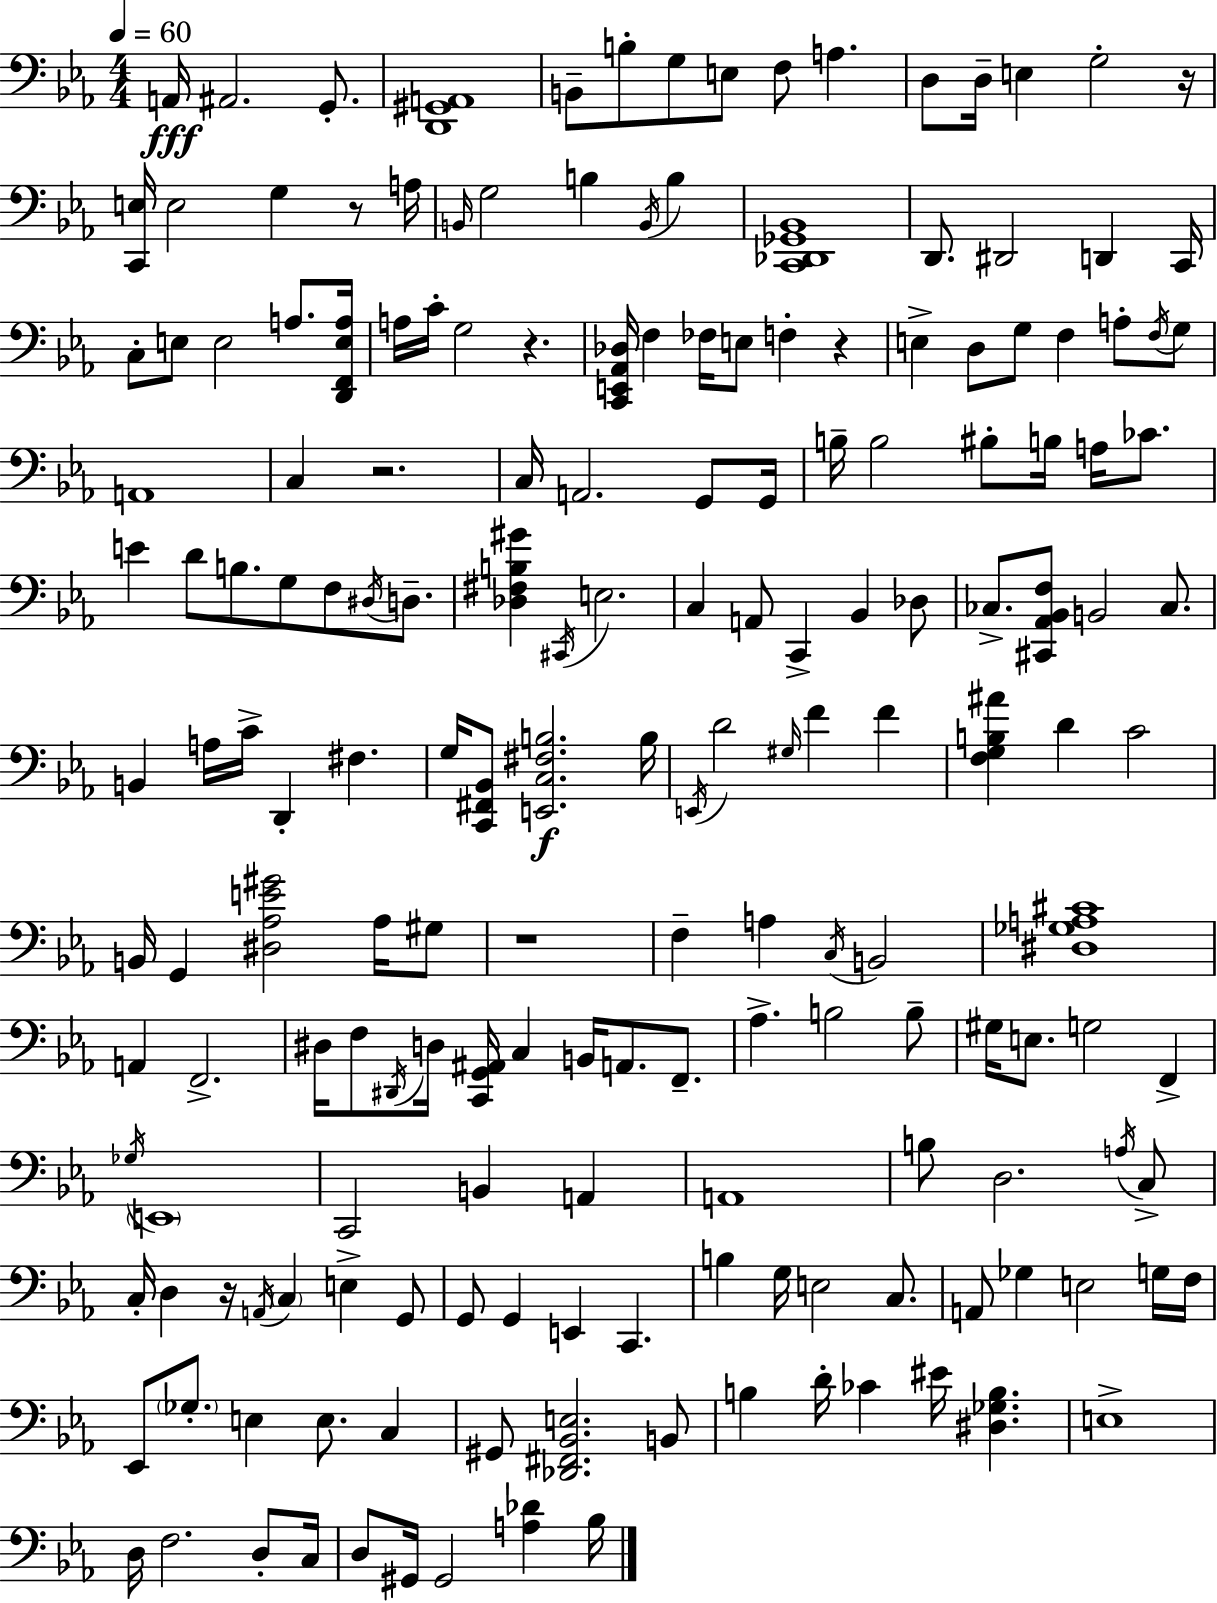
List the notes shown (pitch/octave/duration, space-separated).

A2/s A#2/h. G2/e. [D2,G#2,A2]/w B2/e B3/e G3/e E3/e F3/e A3/q. D3/e D3/s E3/q G3/h R/s [C2,E3]/s E3/h G3/q R/e A3/s {B2/s} G3/h B3/q {B2/s} B3/q [C2,Db2,Gb2,Bb2]/w D2/e. D#2/h D2/q C2/s C3/e E3/e E3/h A3/e. [D2,F2,E3,A3]/s A3/s C4/s G3/h R/q. [C2,E2,Ab2,Db3]/s F3/q Fb3/s E3/e F3/q R/q E3/q D3/e G3/e F3/q A3/e {F3/s} G3/e A2/w C3/q R/h. C3/s A2/h. G2/e G2/s B3/s B3/h B#3/e B3/s A3/s Cb4/e. E4/q D4/e B3/e. G3/e F3/e {D#3/s} D3/e. [Db3,F#3,B3,G#4]/q {C#2/s} E3/h. C3/q A2/e C2/q Bb2/q Db3/e Cb3/e. [C#2,Ab2,Bb2,F3]/e B2/h Cb3/e. B2/q A3/s C4/s D2/q F#3/q. G3/s [C2,F#2,Bb2]/e [E2,C3,F#3,B3]/h. B3/s {E2/s} D4/h {G#3/s} F4/q F4/q [F3,G3,B3,A#4]/q D4/q C4/h B2/s G2/q [D#3,Ab3,E4,G#4]/h Ab3/s G#3/e R/w F3/q A3/q {C3/s} B2/h [D#3,Gb3,A3,C#4]/w A2/q F2/h. D#3/s F3/e {D#2/s} D3/s [C2,G2,A#2]/s C3/q B2/s A2/e. F2/e. Ab3/q. B3/h B3/e G#3/s E3/e. G3/h F2/q {Gb3/s} E2/w C2/h B2/q A2/q A2/w B3/e D3/h. {A3/s} C3/e C3/s D3/q R/s {A2/s} C3/q E3/q G2/e G2/e G2/q E2/q C2/q. B3/q G3/s E3/h C3/e. A2/e Gb3/q E3/h G3/s F3/s Eb2/e Gb3/e. E3/q E3/e. C3/q G#2/e [Db2,F#2,Bb2,E3]/h. B2/e B3/q D4/s Cb4/q E#4/s [D#3,Gb3,B3]/q. E3/w D3/s F3/h. D3/e C3/s D3/e G#2/s G#2/h [A3,Db4]/q Bb3/s